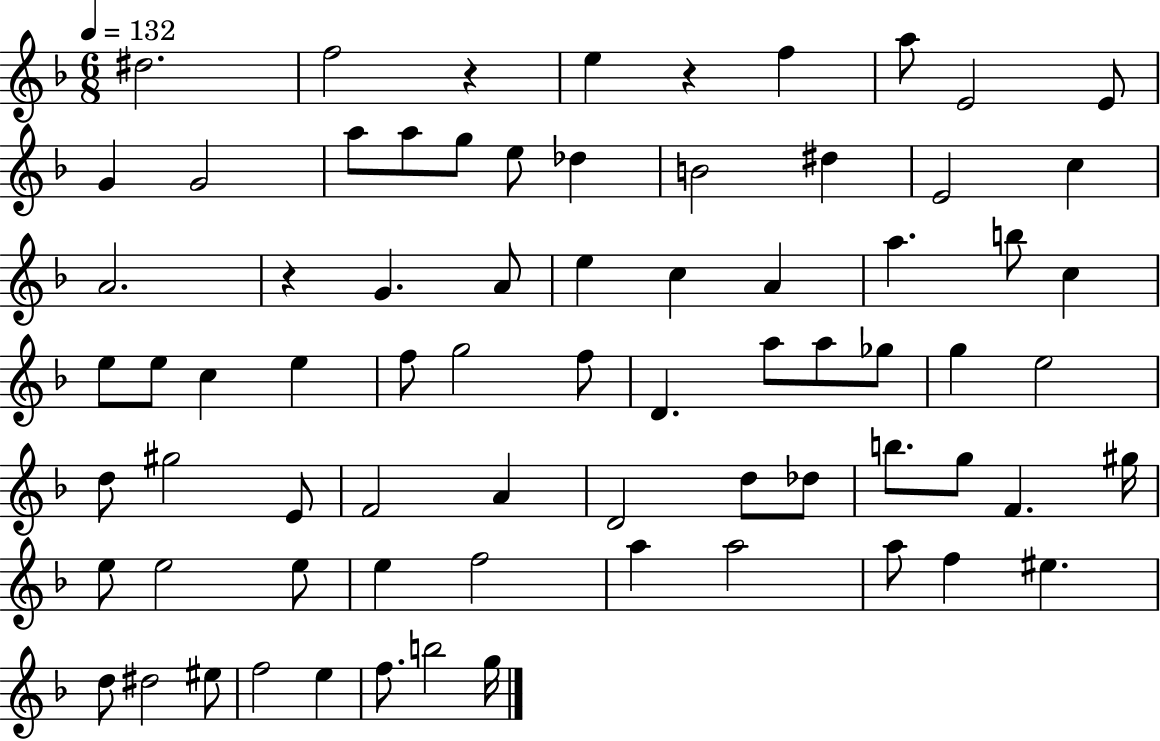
D#5/h. F5/h R/q E5/q R/q F5/q A5/e E4/h E4/e G4/q G4/h A5/e A5/e G5/e E5/e Db5/q B4/h D#5/q E4/h C5/q A4/h. R/q G4/q. A4/e E5/q C5/q A4/q A5/q. B5/e C5/q E5/e E5/e C5/q E5/q F5/e G5/h F5/e D4/q. A5/e A5/e Gb5/e G5/q E5/h D5/e G#5/h E4/e F4/h A4/q D4/h D5/e Db5/e B5/e. G5/e F4/q. G#5/s E5/e E5/h E5/e E5/q F5/h A5/q A5/h A5/e F5/q E#5/q. D5/e D#5/h E#5/e F5/h E5/q F5/e. B5/h G5/s